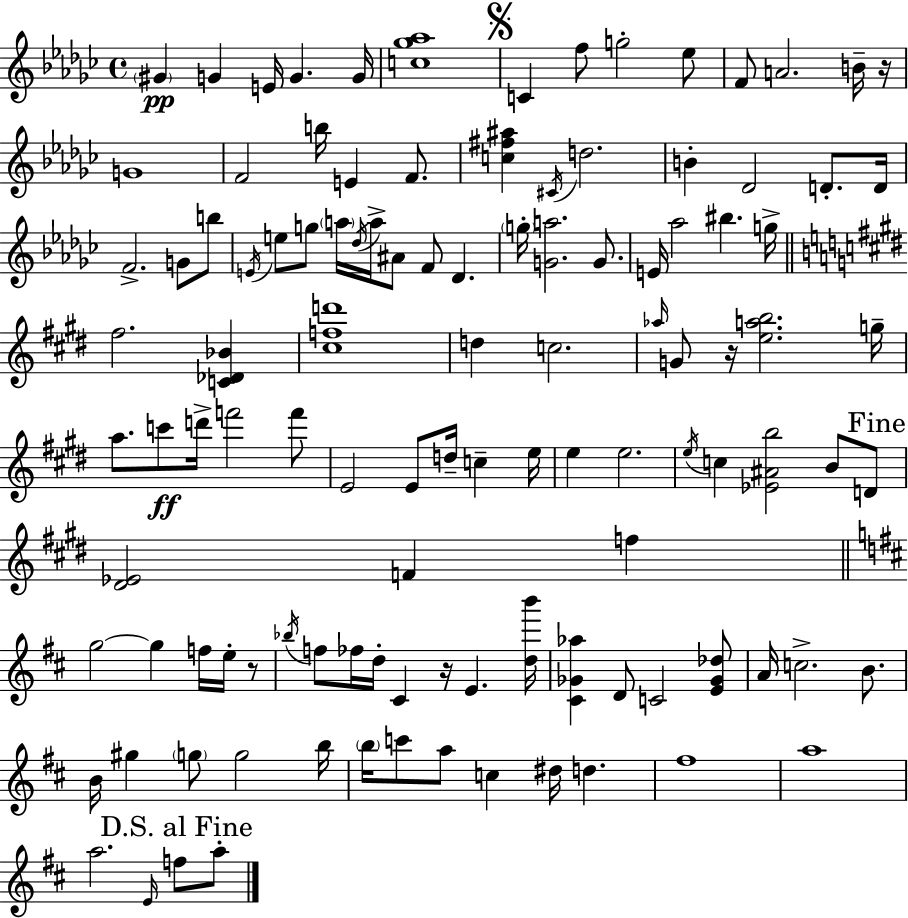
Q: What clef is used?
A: treble